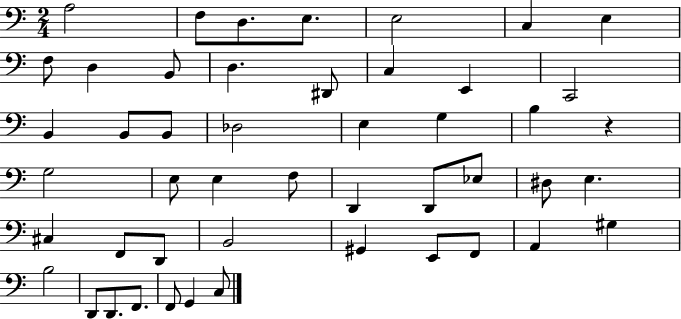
X:1
T:
M:2/4
L:1/8
K:C clef=bass
A,4 | F, D,3/2 E,3/2 | E,4 | C,2 E,2 |
F, D,2 B,, | D,3 ^D,, | C,2 E,,2 | C,,4 |
B,,2 B,, B,, | _D,4 | E,2 G,2 | B,2 z2 |
G,4 | E, E,2 F, | D,,2 D,, _E, | ^D, E,3 |
^C,2 F,, D,, | B,,4 | ^G,,2 E,, F,, | A,,2 ^G,2 |
B,4 | D,, D,,3/2 F,,3/2 | F,, G,,2 C, |]